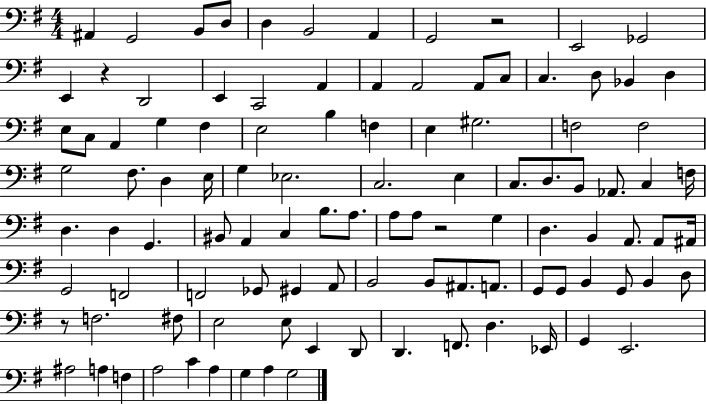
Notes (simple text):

A#2/q G2/h B2/e D3/e D3/q B2/h A2/q G2/h R/h E2/h Gb2/h E2/q R/q D2/h E2/q C2/h A2/q A2/q A2/h A2/e C3/e C3/q. D3/e Bb2/q D3/q E3/e C3/e A2/q G3/q F#3/q E3/h B3/q F3/q E3/q G#3/h. F3/h F3/h G3/h F#3/e. D3/q E3/s G3/q Eb3/h. C3/h. E3/q C3/e. D3/e. B2/e Ab2/e. C3/q F3/s D3/q. D3/q G2/q. B#2/e A2/q C3/q B3/e. A3/e. A3/e A3/e R/h G3/q D3/q. B2/q A2/e. A2/e A#2/s G2/h F2/h F2/h Gb2/e G#2/q A2/e B2/h B2/e A#2/e. A2/e. G2/e G2/e B2/q G2/e B2/q D3/e R/e F3/h. F#3/e E3/h E3/e E2/q D2/e D2/q. F2/e. D3/q. Eb2/s G2/q E2/h. A#3/h A3/q F3/q A3/h C4/q A3/q G3/q A3/q G3/h